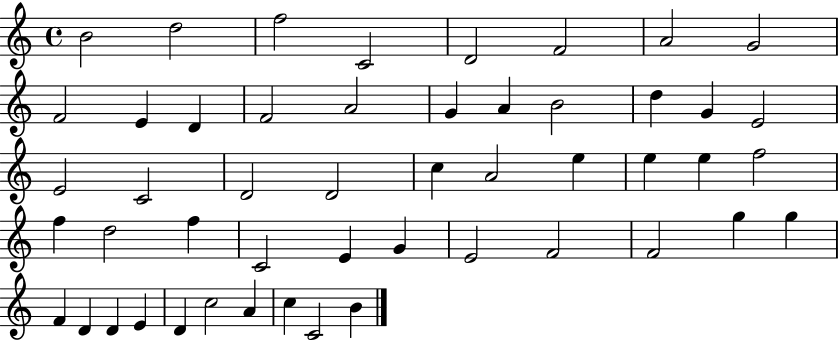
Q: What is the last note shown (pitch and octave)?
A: B4